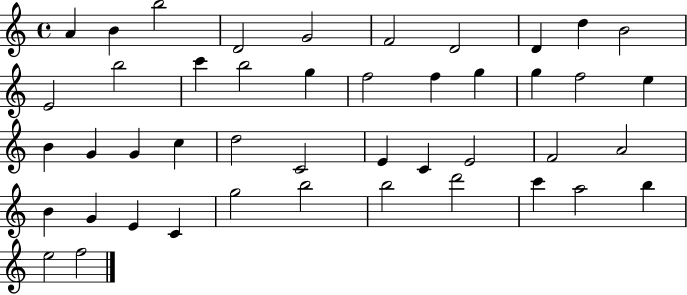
A4/q B4/q B5/h D4/h G4/h F4/h D4/h D4/q D5/q B4/h E4/h B5/h C6/q B5/h G5/q F5/h F5/q G5/q G5/q F5/h E5/q B4/q G4/q G4/q C5/q D5/h C4/h E4/q C4/q E4/h F4/h A4/h B4/q G4/q E4/q C4/q G5/h B5/h B5/h D6/h C6/q A5/h B5/q E5/h F5/h